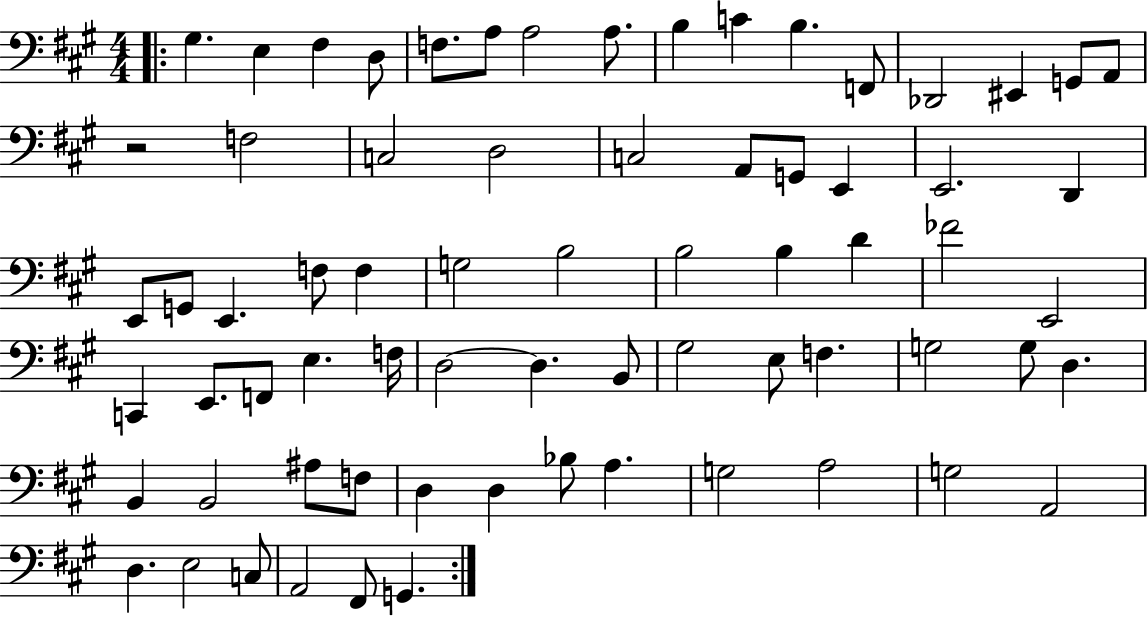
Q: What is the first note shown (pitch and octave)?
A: G#3